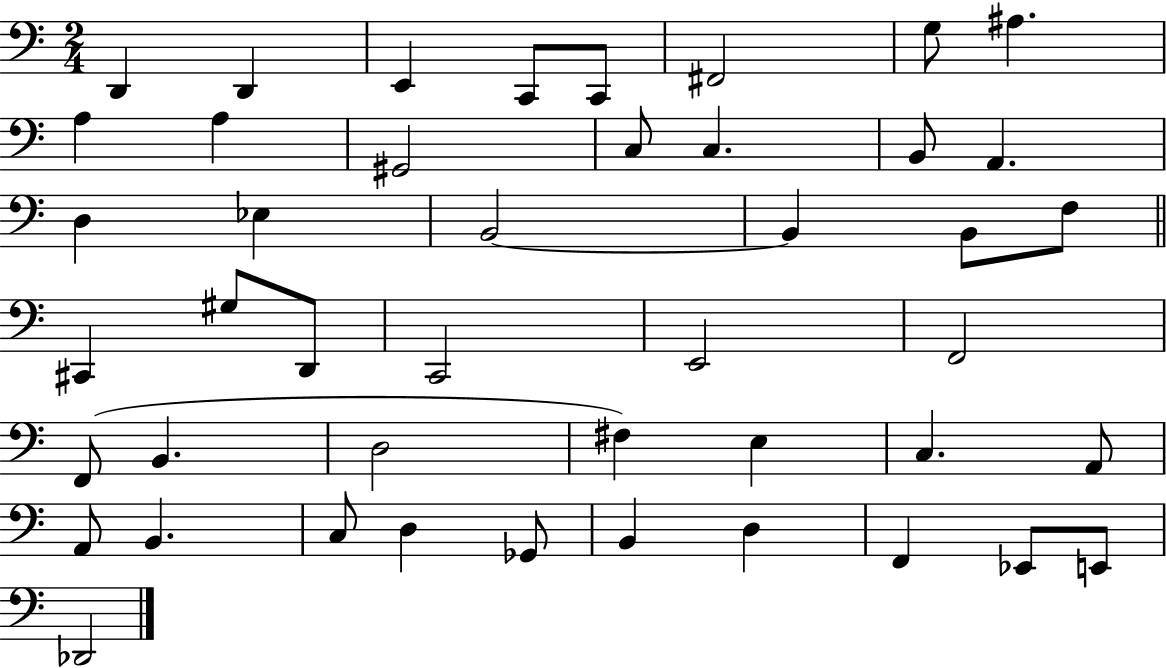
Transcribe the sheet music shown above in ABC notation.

X:1
T:
M:2/4
L:1/8
K:C clef=bass
D,,2 D,,2 | E,,2 C,, C,, | ^F,,4 | G, ^A,3 |
A,2 A,2 | ^G,,4 | C, C,3 | B,, A,,3 |
D,2 _E,2 | B,,4- | B,,2 B,, F, ||
K:C clef=bass
^C,,2 ^G, D,, | C,,4 | E,,4 | F,,4 |
(F,, B,,3 | D,4 | ^F,2) E,2 | C,3 A,, |
A,, B,,3 | C, D,2 _G,, | B,,2 D,2 | F,,2 _E,, =E,, |
_D,,4 |]